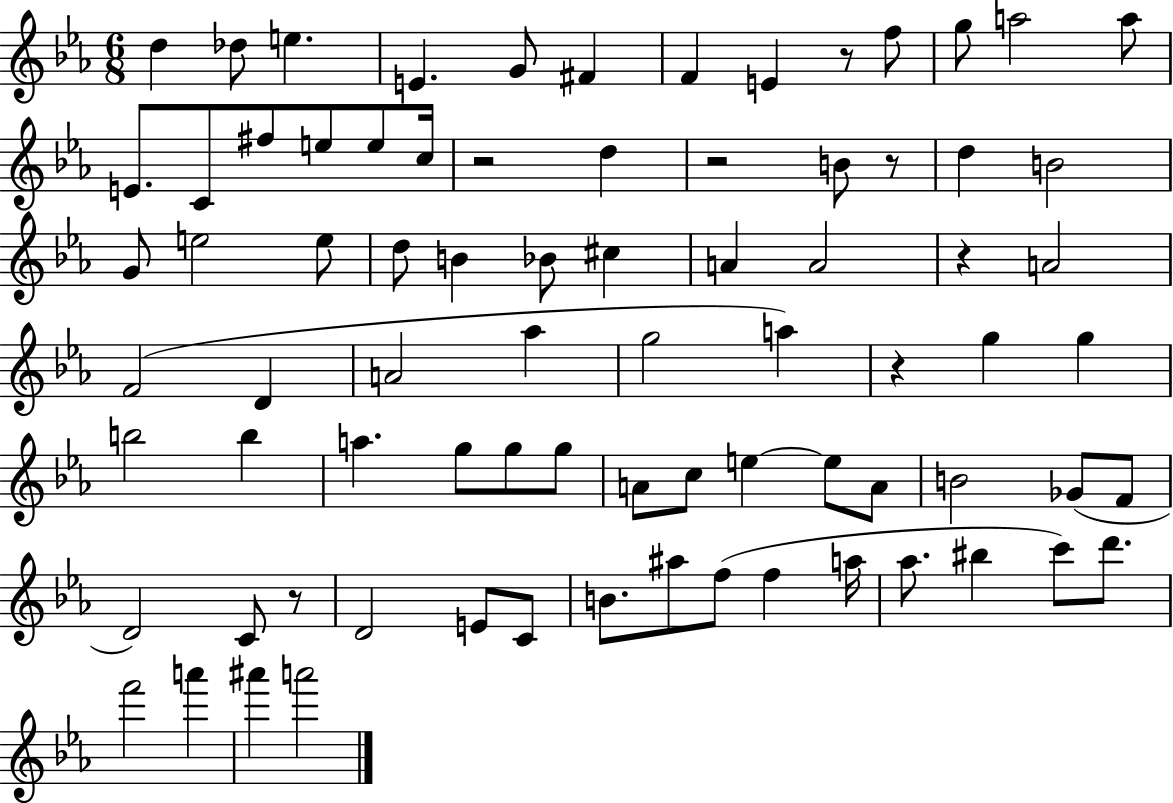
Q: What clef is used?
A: treble